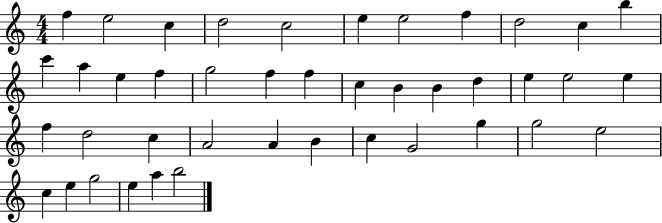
{
  \clef treble
  \numericTimeSignature
  \time 4/4
  \key c \major
  f''4 e''2 c''4 | d''2 c''2 | e''4 e''2 f''4 | d''2 c''4 b''4 | \break c'''4 a''4 e''4 f''4 | g''2 f''4 f''4 | c''4 b'4 b'4 d''4 | e''4 e''2 e''4 | \break f''4 d''2 c''4 | a'2 a'4 b'4 | c''4 g'2 g''4 | g''2 e''2 | \break c''4 e''4 g''2 | e''4 a''4 b''2 | \bar "|."
}